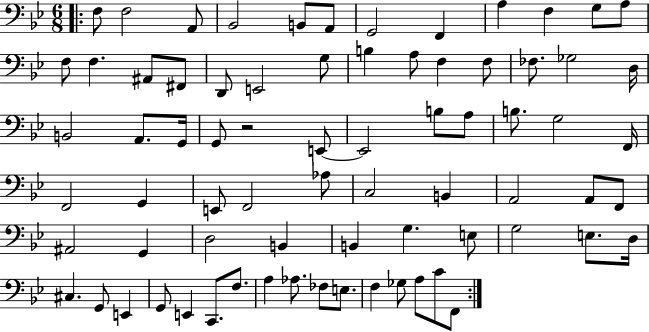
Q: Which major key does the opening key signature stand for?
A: Bb major